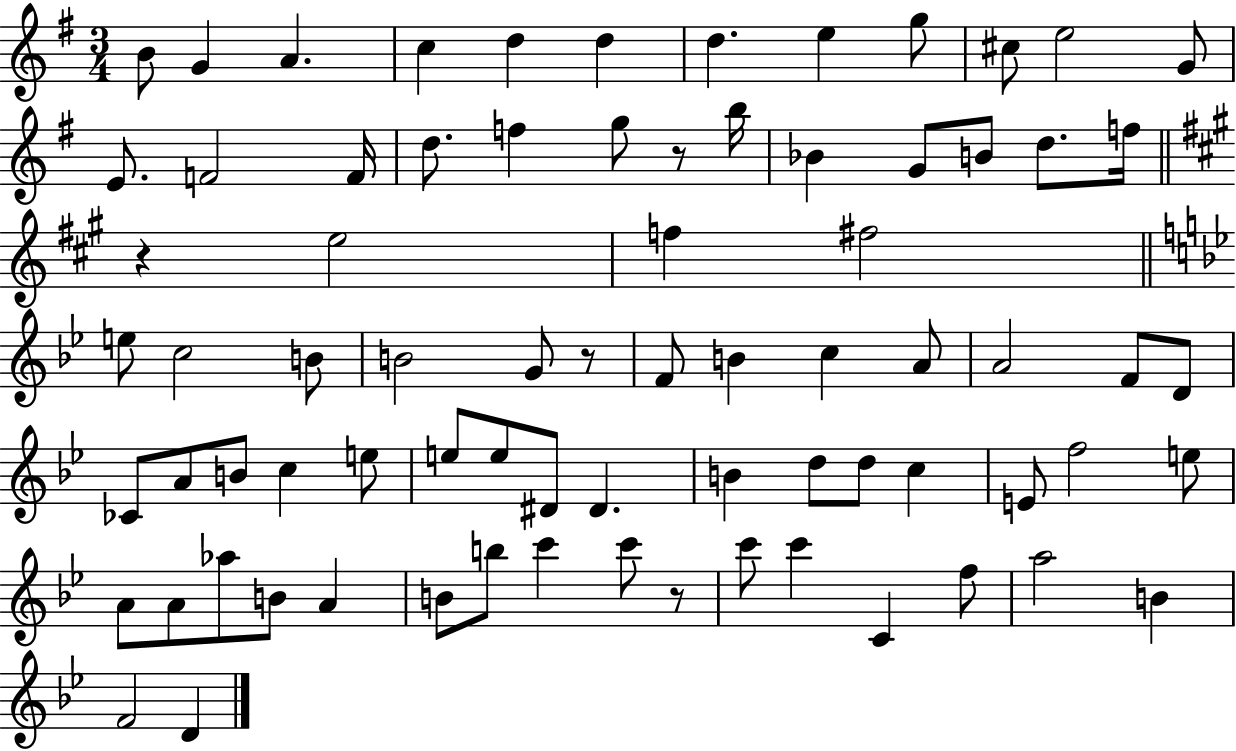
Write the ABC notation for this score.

X:1
T:
M:3/4
L:1/8
K:G
B G2 A3 | c2 d2 d2 | d3 e2 g | ^c e4 G |
E3/2 =F4 =F/2 | d3/2 =f2 g z b/2 | _B2 G =B d3/2 =f/2 ||
K:A
z2 e4 | =f2 ^f4 ||
K:Bb
=e c4 =B | =B4 G z | F =B2 c2 A | A4 F D |
_C A =B =c2 =e | =e =e ^D ^D3 | =B2 d d c2 | =E f4 =e |
A A _a =B =A2 | =B =b c'2 c' z | c' c'2 C2 f | a4 =B2 |
F4 D2 |]